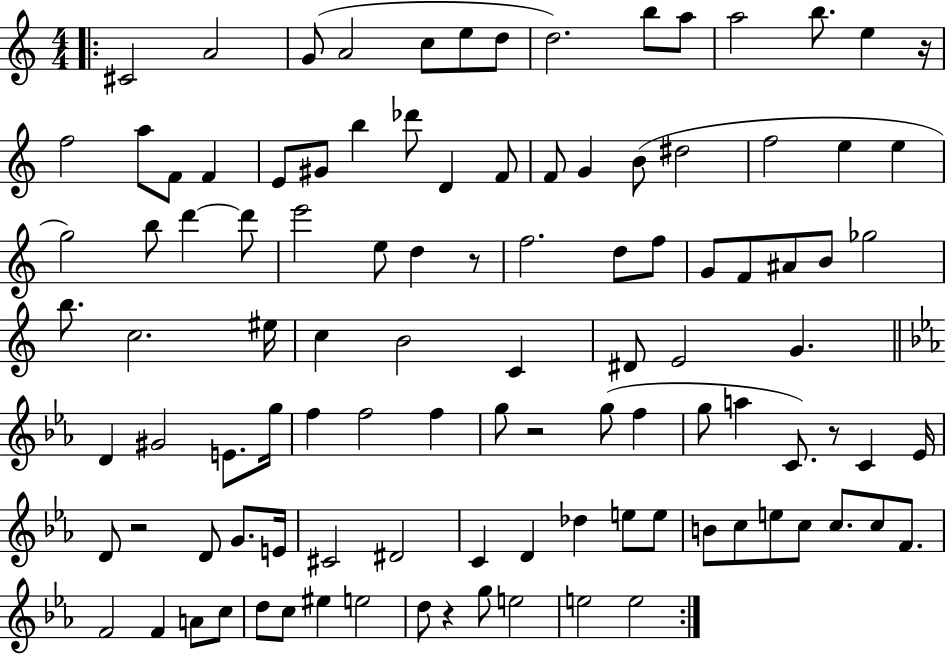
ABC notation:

X:1
T:
M:4/4
L:1/8
K:C
|: ^C4 A4 | (G A4 c e d | d6) b a | a4 b3/2 e2 z/2 |
f4 a F F2 | E ^G b2 _d' =D2 F | F G2 (B ^d4 | f4 e2 e2 |
g4) b d'2- d' | e'4 e d2 z | f6 d f | G F ^A B _g4 |
b3/2 c6 ^e/2 | c2 B4 C2 | ^D E4 G3 ||
K:Eb
D2 ^G4 =E3/2 =g/2 | f2 f4 f2 | g z4 (g f2 | g =a2 C3/2) z C2 E/2 |
D z4 D G3/2 =E/2 | ^C4 ^D4 | C2 D2 _d2 =e =e | =B c =e c c3/2 c F3/2 |
F4 F2 =A c | d c ^e2 =e4 | d z2 g =e4 | =e4 =e4 :|